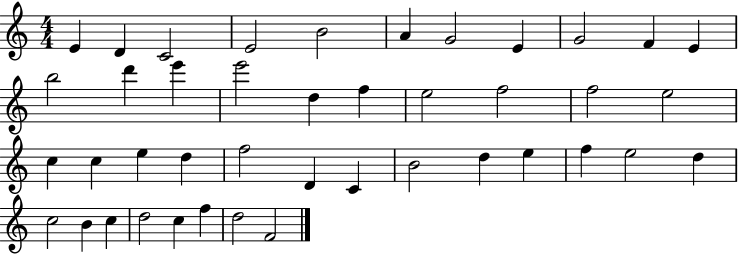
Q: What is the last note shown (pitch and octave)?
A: F4